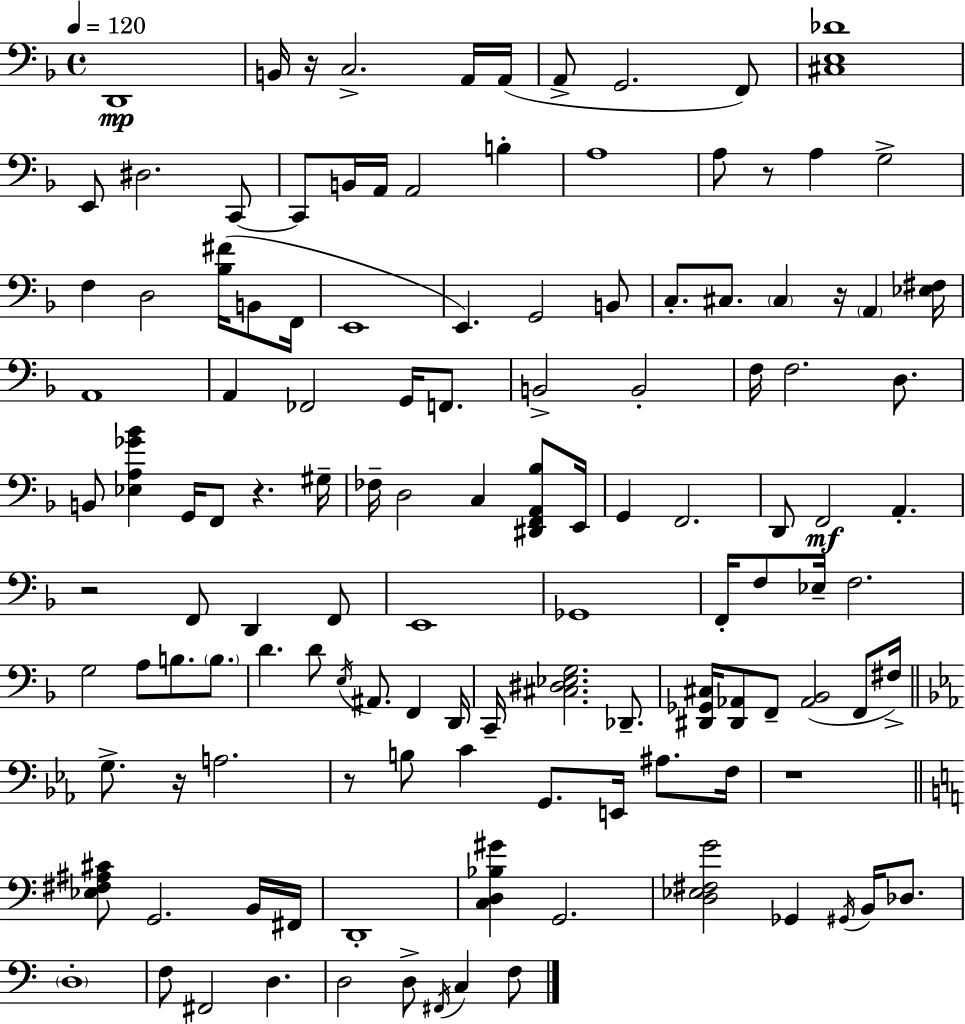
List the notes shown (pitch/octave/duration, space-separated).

D2/w B2/s R/s C3/h. A2/s A2/s A2/e G2/h. F2/e [C#3,E3,Db4]/w E2/e D#3/h. C2/e C2/e B2/s A2/s A2/h B3/q A3/w A3/e R/e A3/q G3/h F3/q D3/h [Bb3,F#4]/s B2/e F2/s E2/w E2/q. G2/h B2/e C3/e. C#3/e. C#3/q R/s A2/q [Eb3,F#3]/s A2/w A2/q Fb2/h G2/s F2/e. B2/h B2/h F3/s F3/h. D3/e. B2/e [Eb3,A3,Gb4,Bb4]/q G2/s F2/e R/q. G#3/s Fb3/s D3/h C3/q [D#2,F2,A2,Bb3]/e E2/s G2/q F2/h. D2/e F2/h A2/q. R/h F2/e D2/q F2/e E2/w Gb2/w F2/s F3/e Eb3/s F3/h. G3/h A3/e B3/e. B3/e. D4/q. D4/e {E3/s} A#2/e. F2/q D2/s C2/s [C#3,D#3,Eb3,G3]/h. Db2/e. [D#2,Gb2,C#3]/s [D#2,Ab2]/e F2/e [Ab2,Bb2]/h F2/e F#3/s G3/e. R/s A3/h. R/e B3/e C4/q G2/e. E2/s A#3/e. F3/s R/w [Eb3,F#3,A#3,C#4]/e G2/h. B2/s F#2/s D2/w [C3,D3,Bb3,G#4]/q G2/h. [D3,Eb3,F#3,G4]/h Gb2/q {G#2/s} B2/s Db3/e. D3/w F3/e F#2/h D3/q. D3/h D3/e {F#2/s} C3/q F3/e